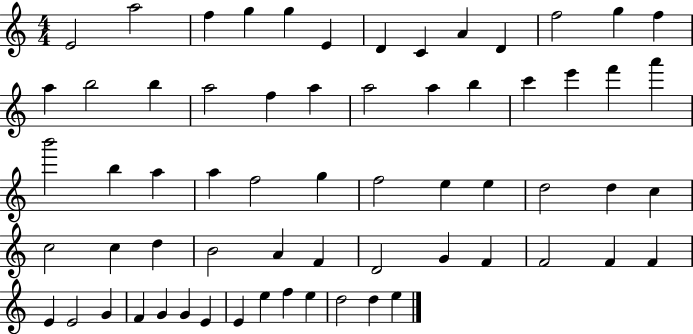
E4/h A5/h F5/q G5/q G5/q E4/q D4/q C4/q A4/q D4/q F5/h G5/q F5/q A5/q B5/h B5/q A5/h F5/q A5/q A5/h A5/q B5/q C6/q E6/q F6/q A6/q B6/h B5/q A5/q A5/q F5/h G5/q F5/h E5/q E5/q D5/h D5/q C5/q C5/h C5/q D5/q B4/h A4/q F4/q D4/h G4/q F4/q F4/h F4/q F4/q E4/q E4/h G4/q F4/q G4/q G4/q E4/q E4/q E5/q F5/q E5/q D5/h D5/q E5/q